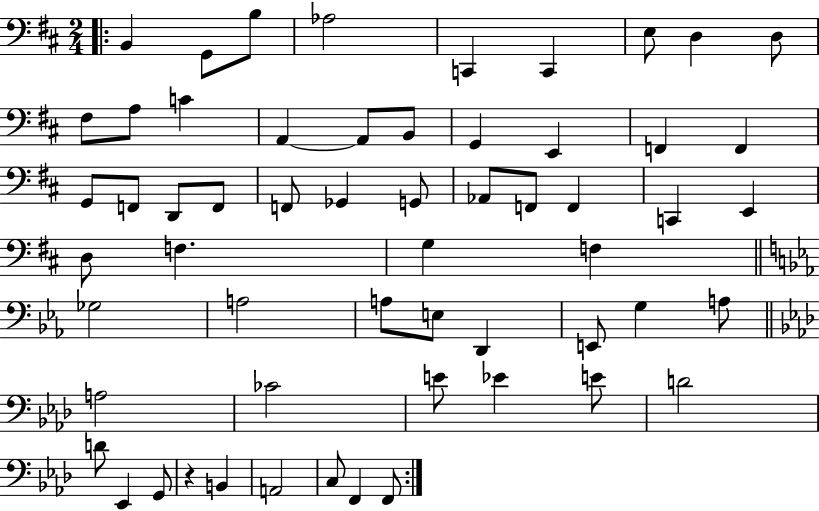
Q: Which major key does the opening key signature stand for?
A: D major